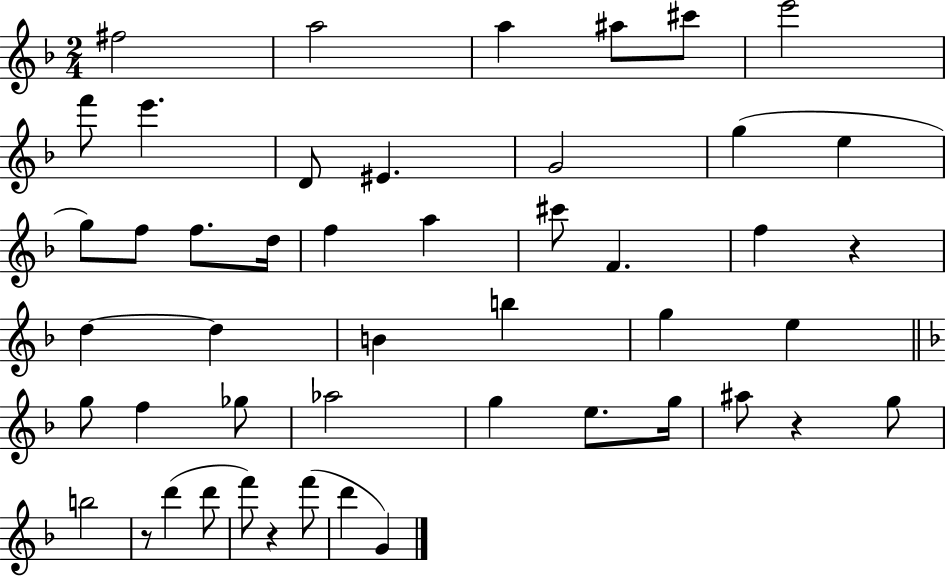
{
  \clef treble
  \numericTimeSignature
  \time 2/4
  \key f \major
  fis''2 | a''2 | a''4 ais''8 cis'''8 | e'''2 | \break f'''8 e'''4. | d'8 eis'4. | g'2 | g''4( e''4 | \break g''8) f''8 f''8. d''16 | f''4 a''4 | cis'''8 f'4. | f''4 r4 | \break d''4~ d''4 | b'4 b''4 | g''4 e''4 | \bar "||" \break \key d \minor g''8 f''4 ges''8 | aes''2 | g''4 e''8. g''16 | ais''8 r4 g''8 | \break b''2 | r8 d'''4( d'''8 | f'''8) r4 f'''8( | d'''4 g'4) | \break \bar "|."
}